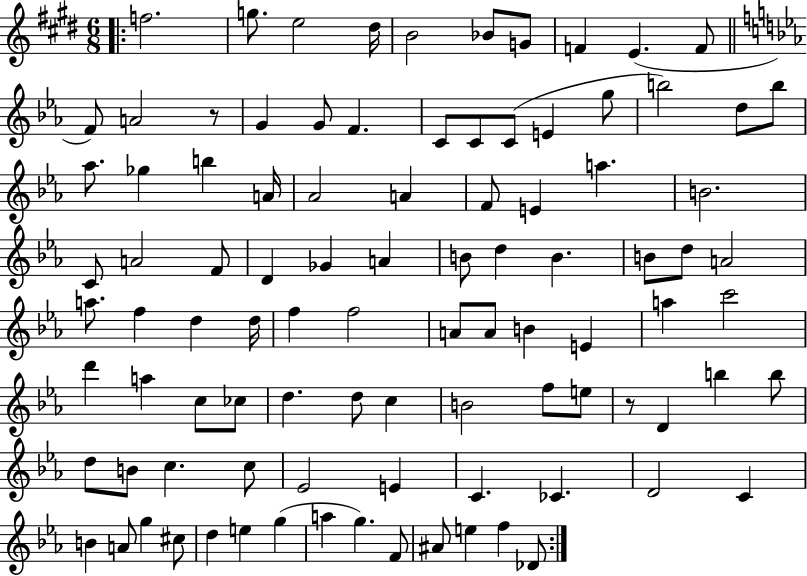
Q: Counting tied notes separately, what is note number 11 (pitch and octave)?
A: F4